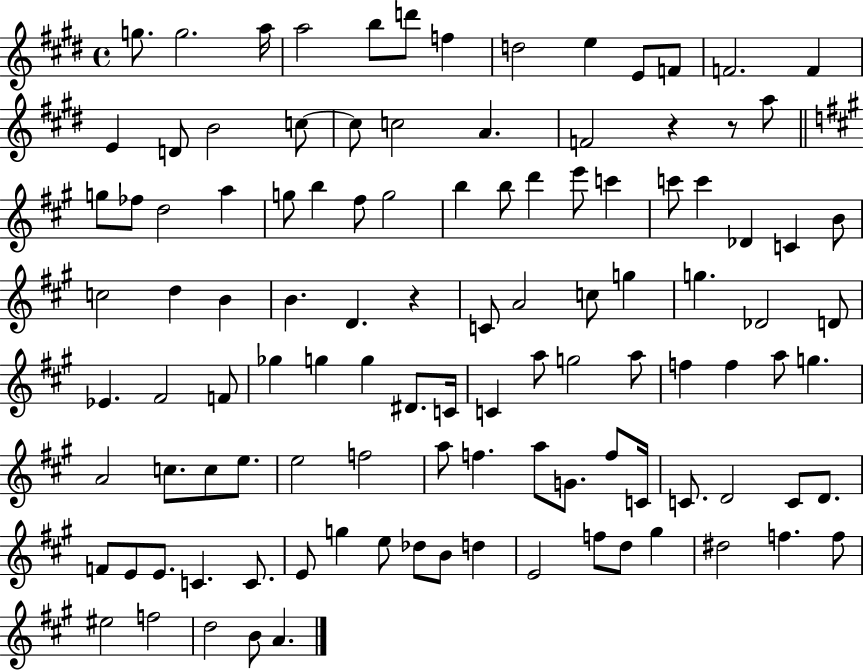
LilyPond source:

{
  \clef treble
  \time 4/4
  \defaultTimeSignature
  \key e \major
  g''8. g''2. a''16 | a''2 b''8 d'''8 f''4 | d''2 e''4 e'8 f'8 | f'2. f'4 | \break e'4 d'8 b'2 c''8~ | c''8 c''2 a'4. | f'2 r4 r8 a''8 | \bar "||" \break \key a \major g''8 fes''8 d''2 a''4 | g''8 b''4 fis''8 g''2 | b''4 b''8 d'''4 e'''8 c'''4 | c'''8 c'''4 des'4 c'4 b'8 | \break c''2 d''4 b'4 | b'4. d'4. r4 | c'8 a'2 c''8 g''4 | g''4. des'2 d'8 | \break ees'4. fis'2 f'8 | ges''4 g''4 g''4 dis'8. c'16 | c'4 a''8 g''2 a''8 | f''4 f''4 a''8 g''4. | \break a'2 c''8. c''8 e''8. | e''2 f''2 | a''8 f''4. a''8 g'8. f''8 c'16 | c'8. d'2 c'8 d'8. | \break f'8 e'8 e'8. c'4. c'8. | e'8 g''4 e''8 des''8 b'8 d''4 | e'2 f''8 d''8 gis''4 | dis''2 f''4. f''8 | \break eis''2 f''2 | d''2 b'8 a'4. | \bar "|."
}